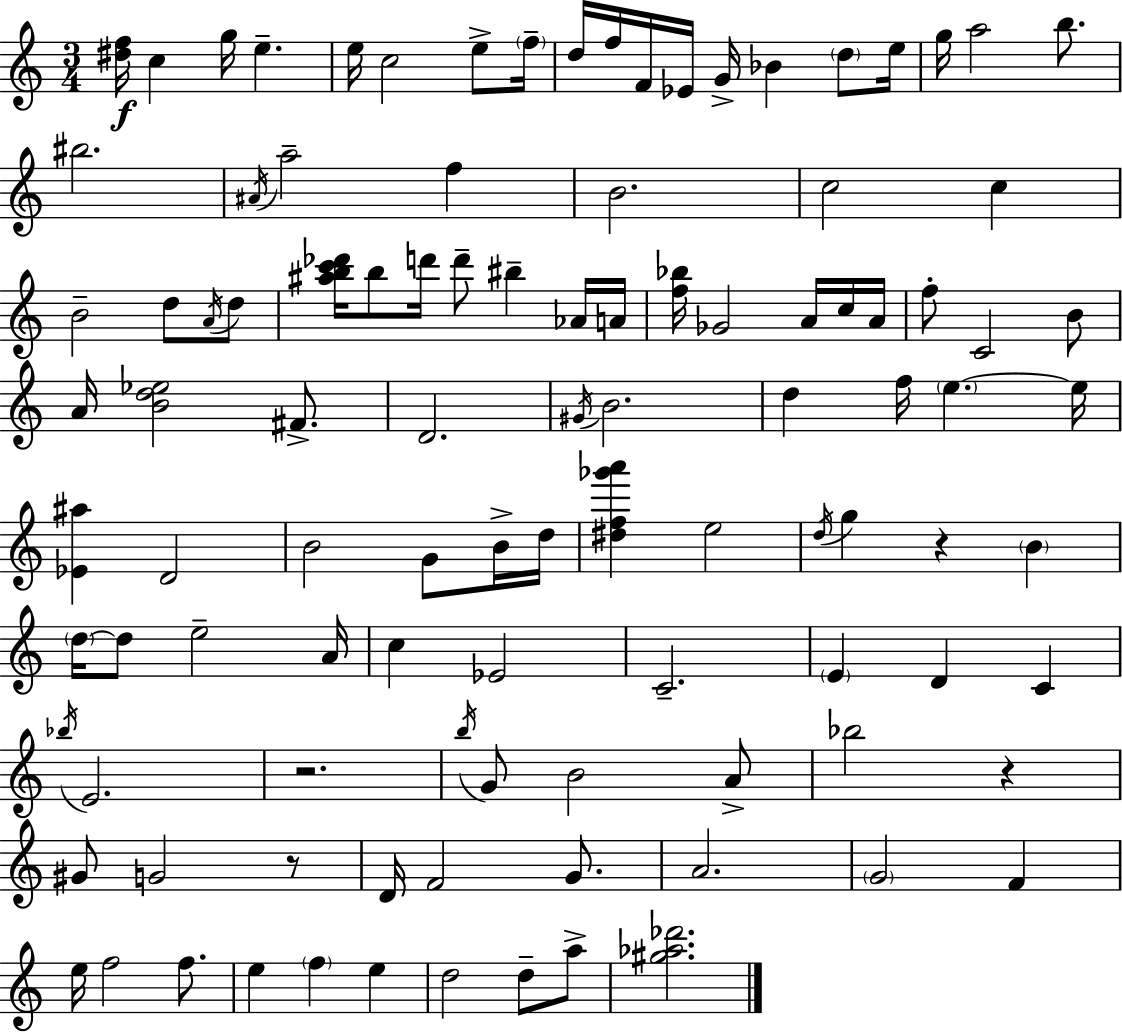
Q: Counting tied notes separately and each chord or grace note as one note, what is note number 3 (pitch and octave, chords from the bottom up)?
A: G5